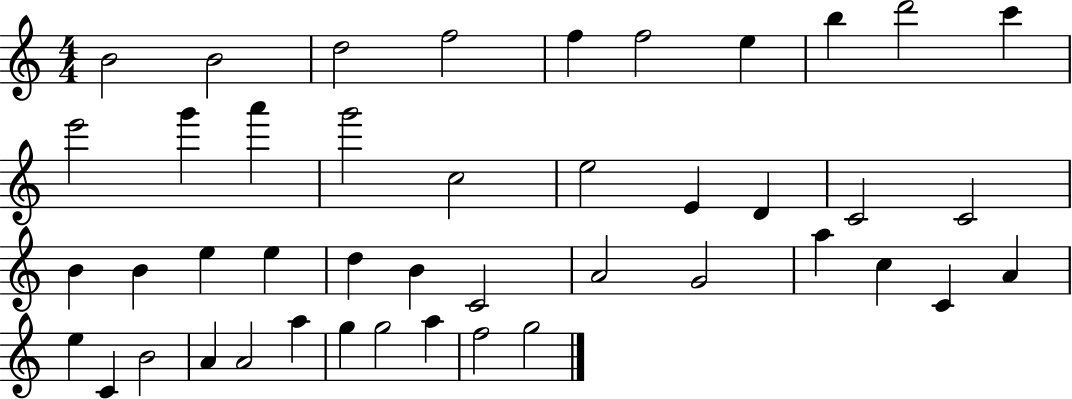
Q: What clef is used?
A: treble